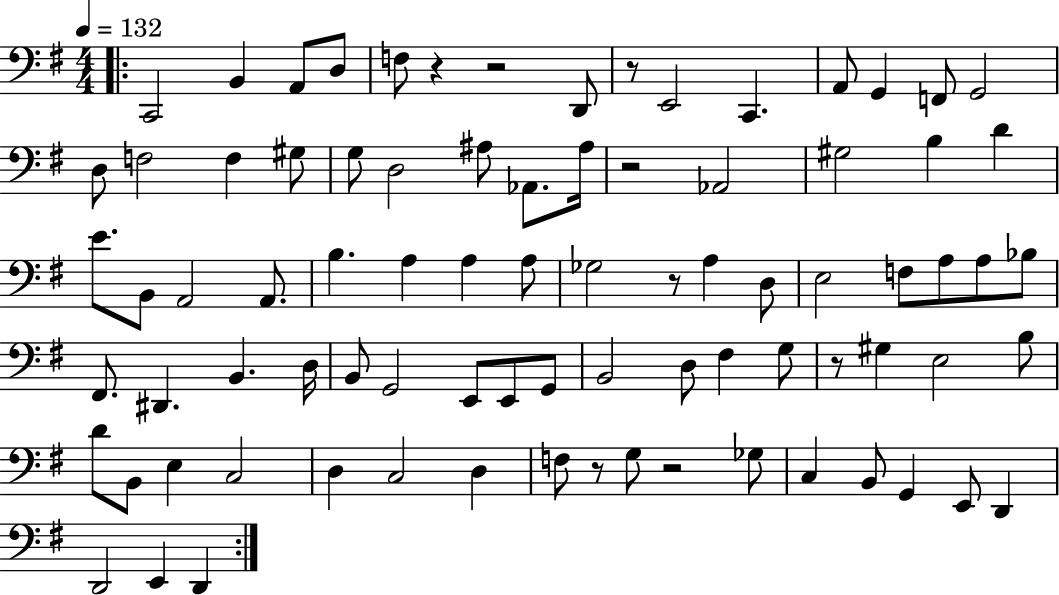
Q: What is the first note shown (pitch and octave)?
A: C2